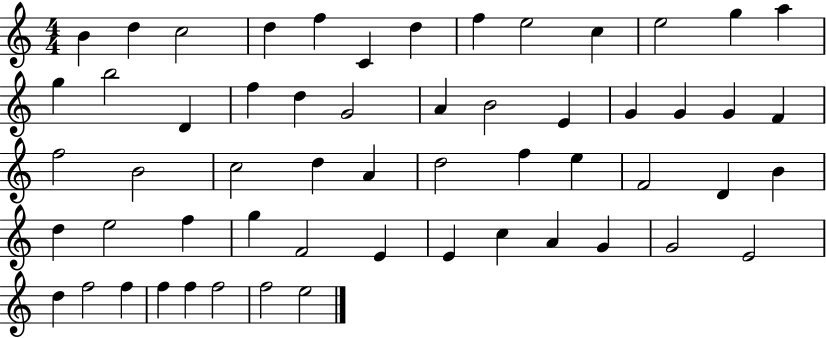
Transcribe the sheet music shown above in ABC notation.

X:1
T:
M:4/4
L:1/8
K:C
B2 d2 c4 | d2 f2 C2 d2 | f2 e4 c2 | e4 g2 a2 |
g2 b4 D2 | f2 d2 G4 | A2 B4 E2 | G2 G2 G2 F2 |
f4 B4 | c4 d2 A2 | d4 f2 e2 | F4 D2 B2 |
d2 e4 f2 | g2 F4 E2 | E2 c2 A2 G2 | G4 E4 |
d2 f4 f2 | f2 f2 f4 | f4 e4 |]